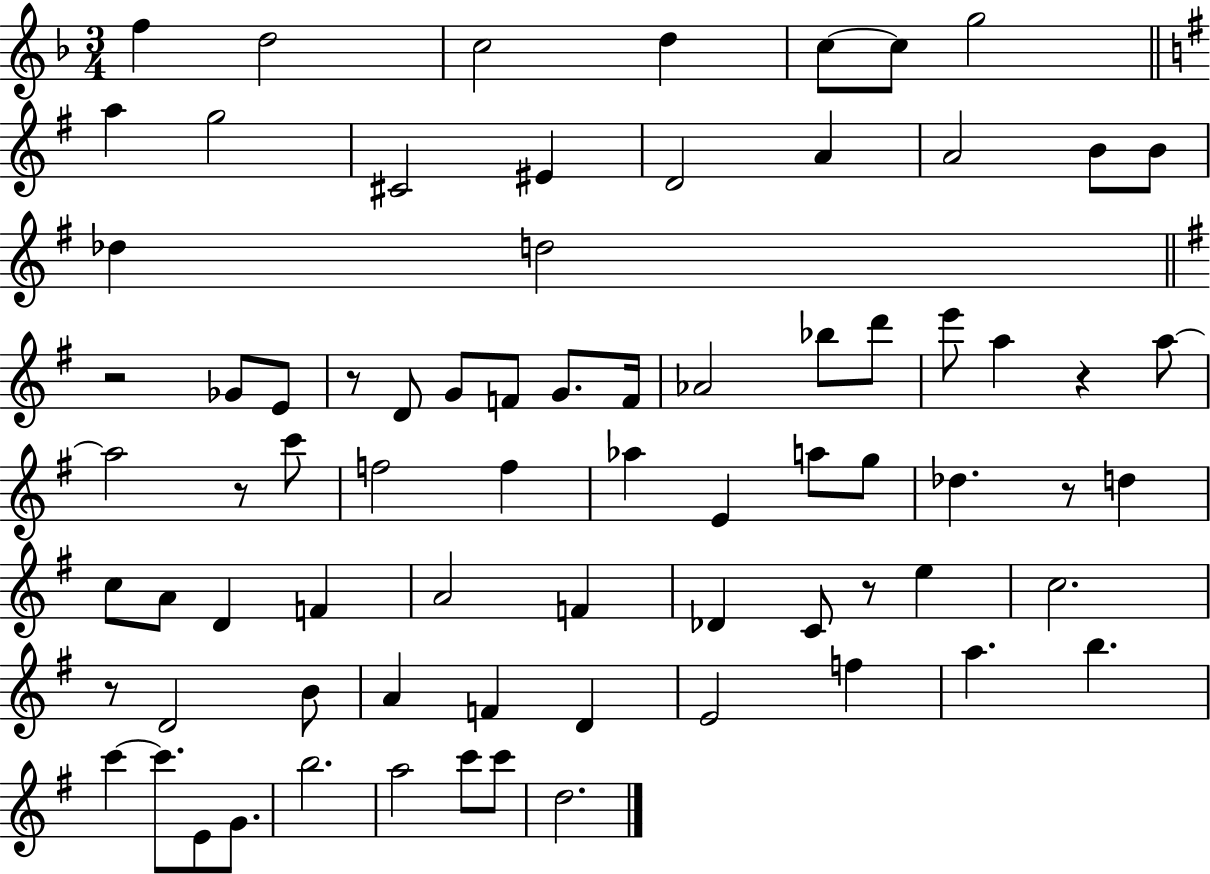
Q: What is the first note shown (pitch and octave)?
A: F5